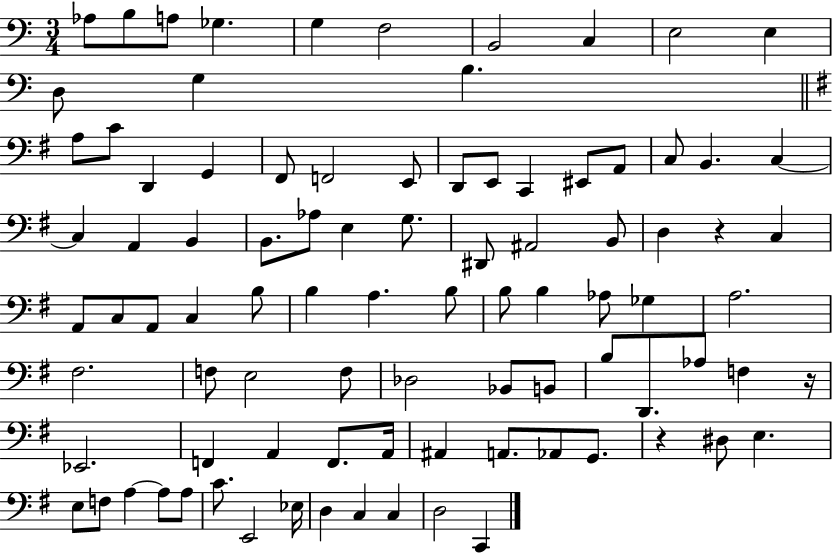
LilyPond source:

{
  \clef bass
  \numericTimeSignature
  \time 3/4
  \key c \major
  aes8 b8 a8 ges4. | g4 f2 | b,2 c4 | e2 e4 | \break d8 g4 b4. | \bar "||" \break \key g \major a8 c'8 d,4 g,4 | fis,8 f,2 e,8 | d,8 e,8 c,4 eis,8 a,8 | c8 b,4. c4~ | \break c4 a,4 b,4 | b,8. aes8 e4 g8. | dis,8 ais,2 b,8 | d4 r4 c4 | \break a,8 c8 a,8 c4 b8 | b4 a4. b8 | b8 b4 aes8 ges4 | a2. | \break fis2. | f8 e2 f8 | des2 bes,8 b,8 | b8 d,8. aes8 f4 r16 | \break ees,2. | f,4 a,4 f,8. a,16 | ais,4 a,8. aes,8 g,8. | r4 dis8 e4. | \break e8 f8 a4~ a8 a8 | c'8. e,2 ees16 | d4 c4 c4 | d2 c,4 | \break \bar "|."
}